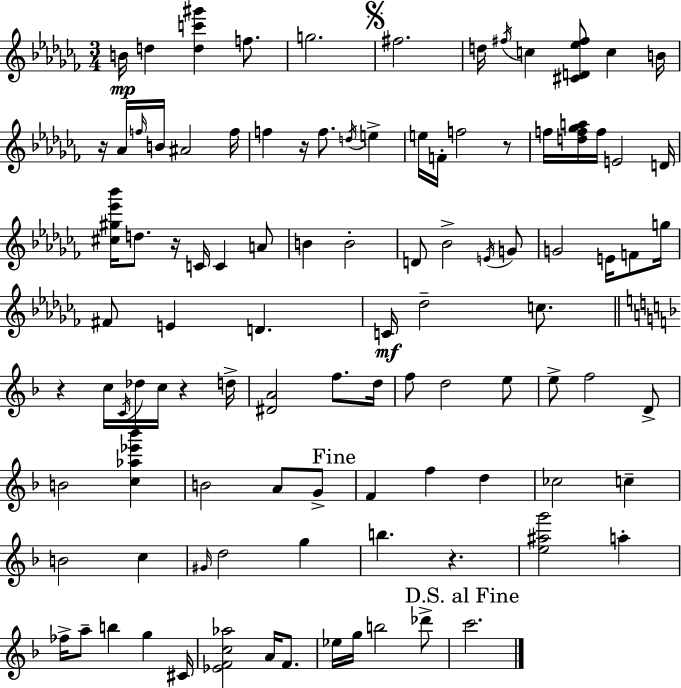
{
  \clef treble
  \numericTimeSignature
  \time 3/4
  \key aes \minor
  b'16\mp d''4 <d'' c''' gis'''>4 f''8. | g''2. | \mark \markup { \musicglyph "scripts.segno" } fis''2. | d''16 \acciaccatura { fis''16 } c''4 <cis' d' ees'' fis''>8 c''4 b'16 | \break r16 aes'16 \grace { f''16 } b'16 ais'2 f''16 | f''4 r16 f''8. \acciaccatura { d''16 } e''4-> | e''16 f'16-. f''2 r8 | f''16 <d'' f'' ges'' a''>16 f''16 e'2 d'16 | \break <cis'' gis'' ees''' bes'''>16 d''8. r16 c'16 c'4 a'8 | b'4 b'2-. | d'8 bes'2-> \acciaccatura { e'16 } g'8 | g'2 e'16 f'8 g''16 | \break fis'8 e'4 d'4. | c'16\mf des''2-- c''8. | \bar "||" \break \key f \major r4 c''16 \acciaccatura { c'16 } des''16 c''16 r4 d''16-> | <dis' a'>2 f''8. d''16 | f''8 d''2 e''8 | e''8-> f''2 d'8-> | \break b'2 <c'' aes'' ees''' bes'''>4 | b'2 a'8 g'8-> | \once \override Score.RehearsalMark.break-visibility = #begin-of-line-invisible \once \override Score.RehearsalMark.self-alignment-X = #RIGHT \mark "Fine" f'4 f''4 d''4 | ces''2 c''4-- | \break b'2 c''4 | \grace { gis'16 } d''2 g''4 | b''4. r4. | <e'' ais'' g'''>2 a''4-. | \break fes''16-> a''8-- b''4 g''4 cis'16 | <ees' f' c'' aes''>2 a'16 f'8. | ees''16 g''16 b''2 des'''8-> | c'''2. | \break \once \override Score.RehearsalMark.break-visibility = #begin-of-line-invisible \once \override Score.RehearsalMark.self-alignment-X = #RIGHT \mark "D.S. al Fine" \bar "|."
}